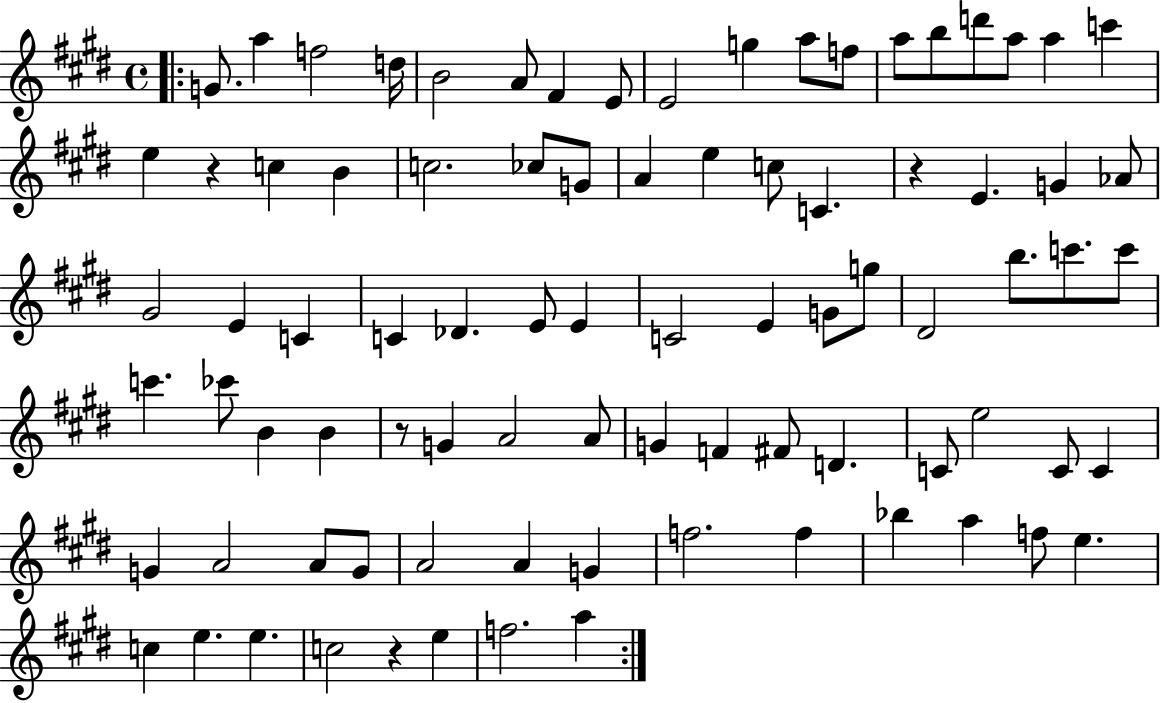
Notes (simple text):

G4/e. A5/q F5/h D5/s B4/h A4/e F#4/q E4/e E4/h G5/q A5/e F5/e A5/e B5/e D6/e A5/e A5/q C6/q E5/q R/q C5/q B4/q C5/h. Cb5/e G4/e A4/q E5/q C5/e C4/q. R/q E4/q. G4/q Ab4/e G#4/h E4/q C4/q C4/q Db4/q. E4/e E4/q C4/h E4/q G4/e G5/e D#4/h B5/e. C6/e. C6/e C6/q. Cb6/e B4/q B4/q R/e G4/q A4/h A4/e G4/q F4/q F#4/e D4/q. C4/e E5/h C4/e C4/q G4/q A4/h A4/e G4/e A4/h A4/q G4/q F5/h. F5/q Bb5/q A5/q F5/e E5/q. C5/q E5/q. E5/q. C5/h R/q E5/q F5/h. A5/q